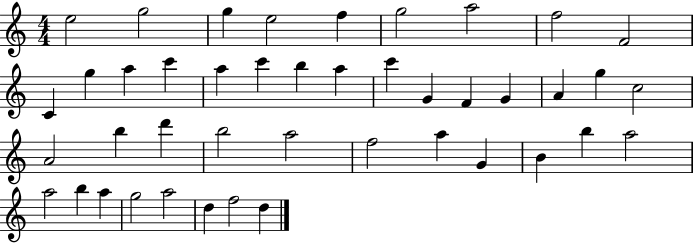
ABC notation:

X:1
T:
M:4/4
L:1/8
K:C
e4 g4 | g2 e4 f2 | g4 a4 | f4 F4 |
C2 g2 a2 c'2 | a2 c'2 b2 a2 | c'2 G2 F2 G2 | A2 g2 c4 |
A4 b2 d'2 | b4 a4 | f4 a2 G2 | B2 b2 a4 |
a4 b2 a2 | g4 a4 | d2 f4 d2 |]